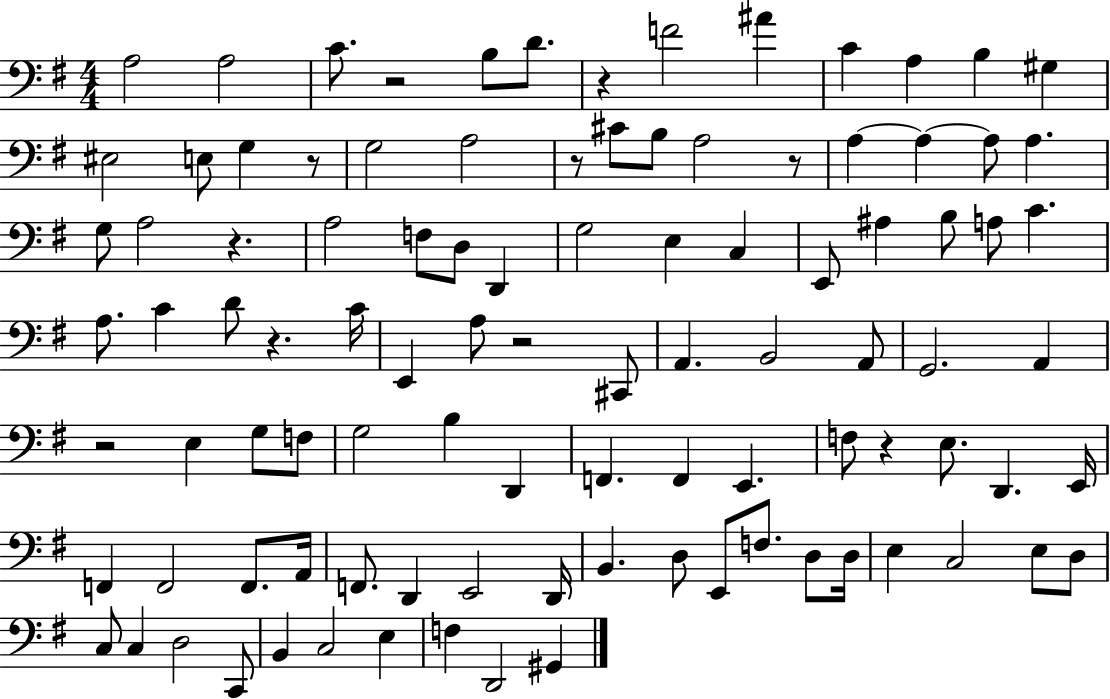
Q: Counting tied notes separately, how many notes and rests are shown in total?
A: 100